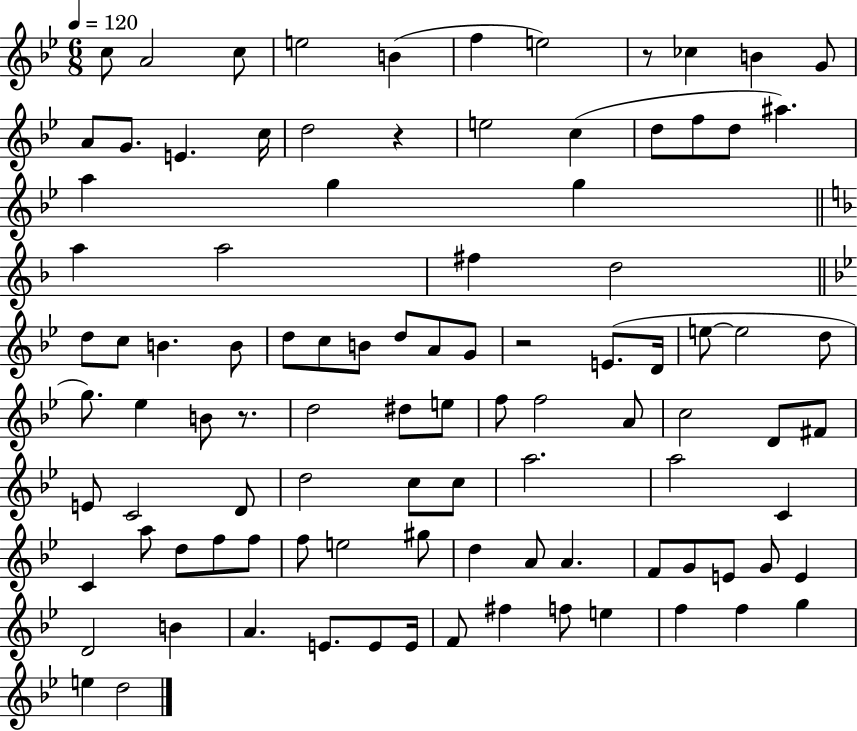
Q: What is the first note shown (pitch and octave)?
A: C5